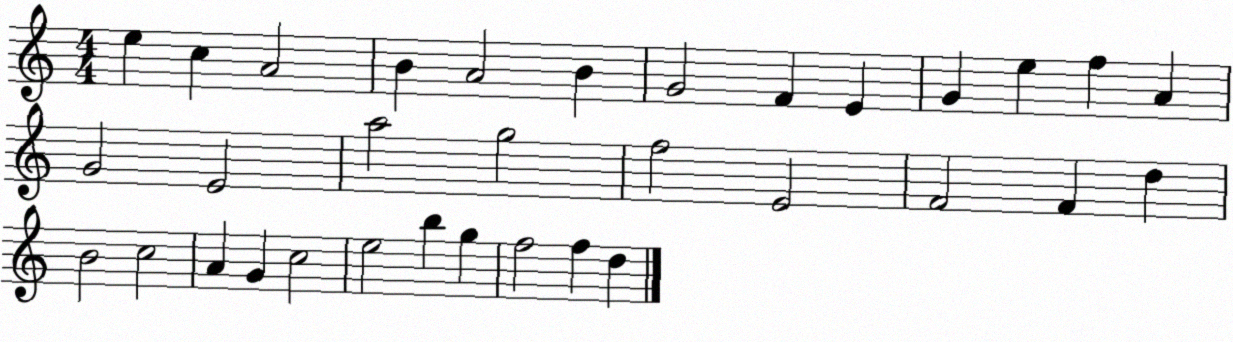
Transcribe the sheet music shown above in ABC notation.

X:1
T:
M:4/4
L:1/8
K:C
e2 c2 A4 | B2 A4 B2 | G4 F2 E2 | G2 e2 f2 A2 |
G4 E4 | a4 g4 | f4 E4 | F4 F2 d2 |
B4 c4 | A2 G2 c4 | e4 b2 g2 | f4 f2 d2 |]